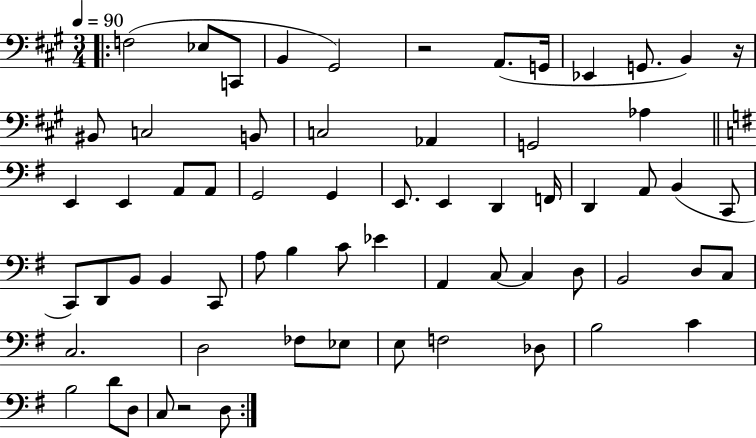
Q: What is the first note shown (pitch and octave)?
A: F3